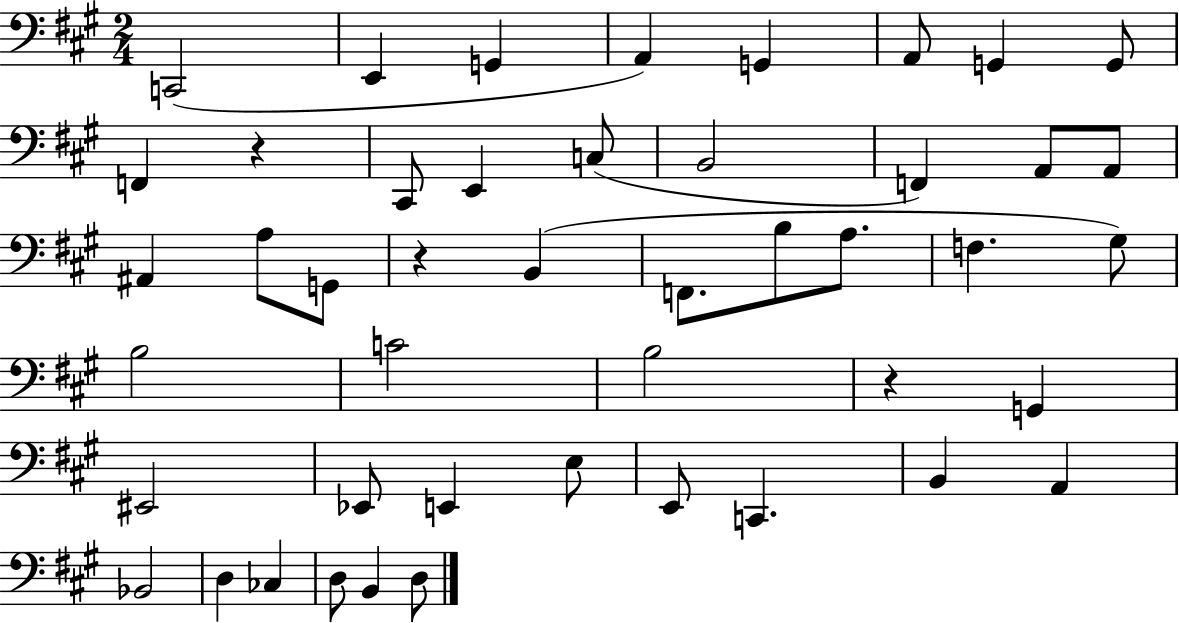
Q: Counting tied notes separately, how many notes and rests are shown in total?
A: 46